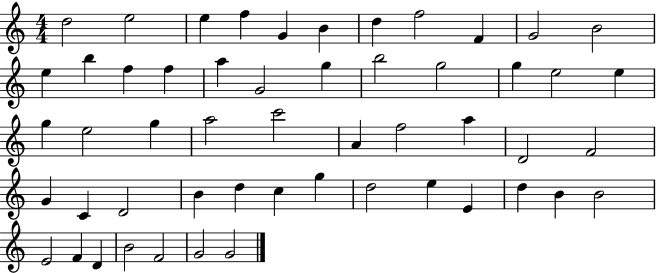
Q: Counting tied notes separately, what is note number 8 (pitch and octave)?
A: F5